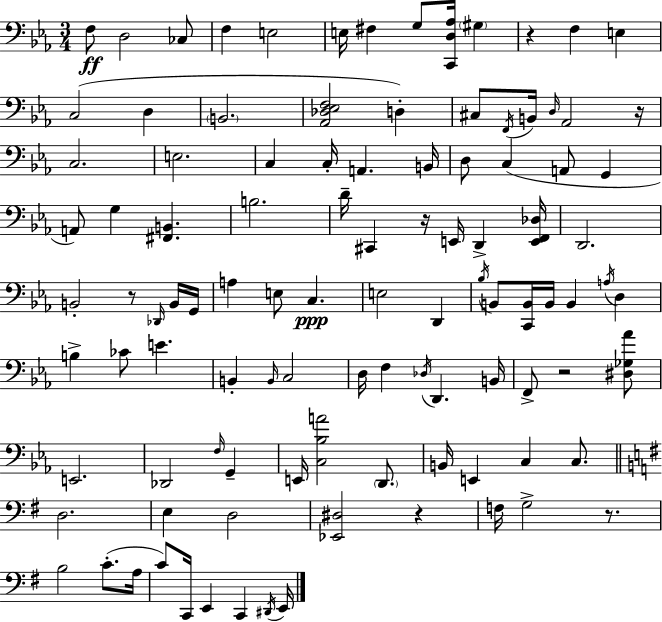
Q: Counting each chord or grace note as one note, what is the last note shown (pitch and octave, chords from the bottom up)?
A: E2